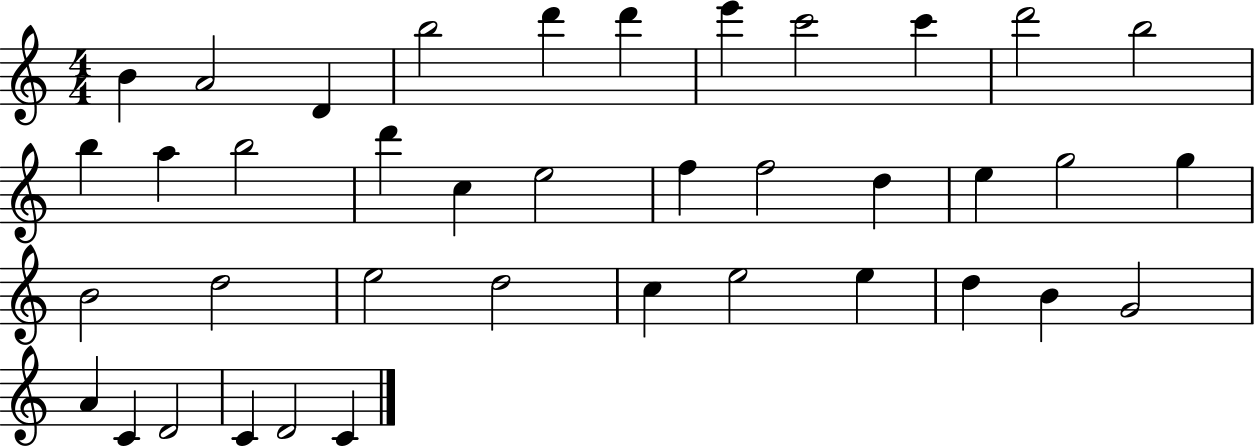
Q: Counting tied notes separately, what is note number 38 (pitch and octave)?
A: D4